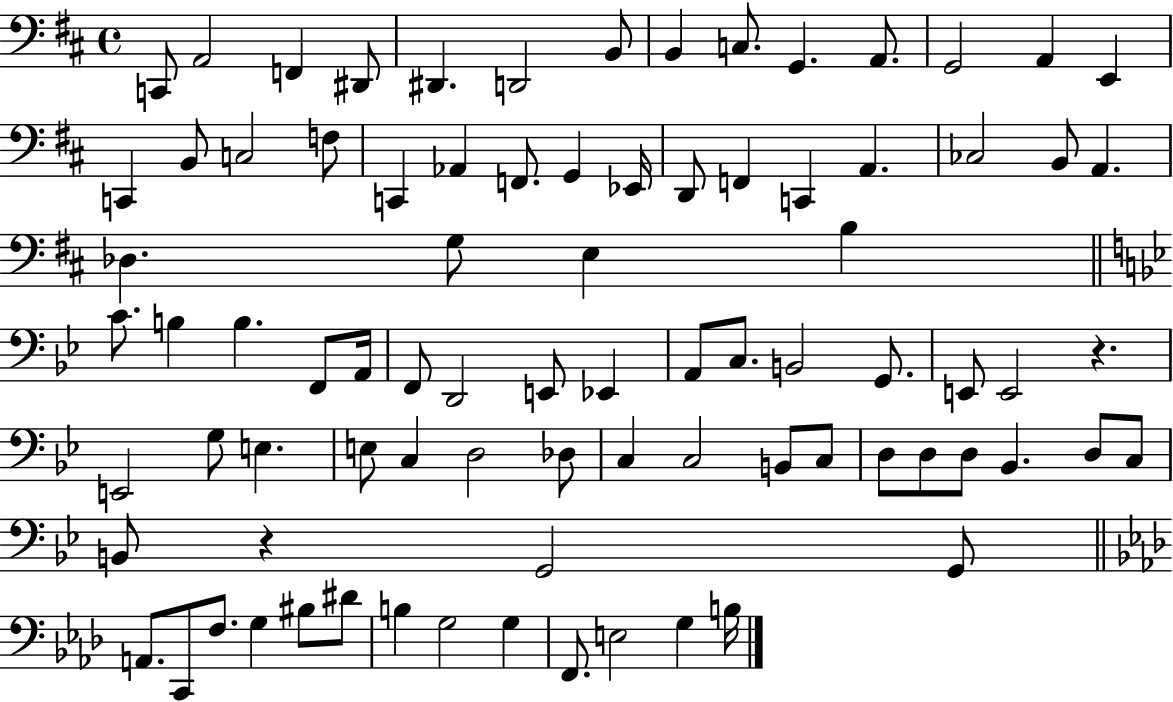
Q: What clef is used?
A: bass